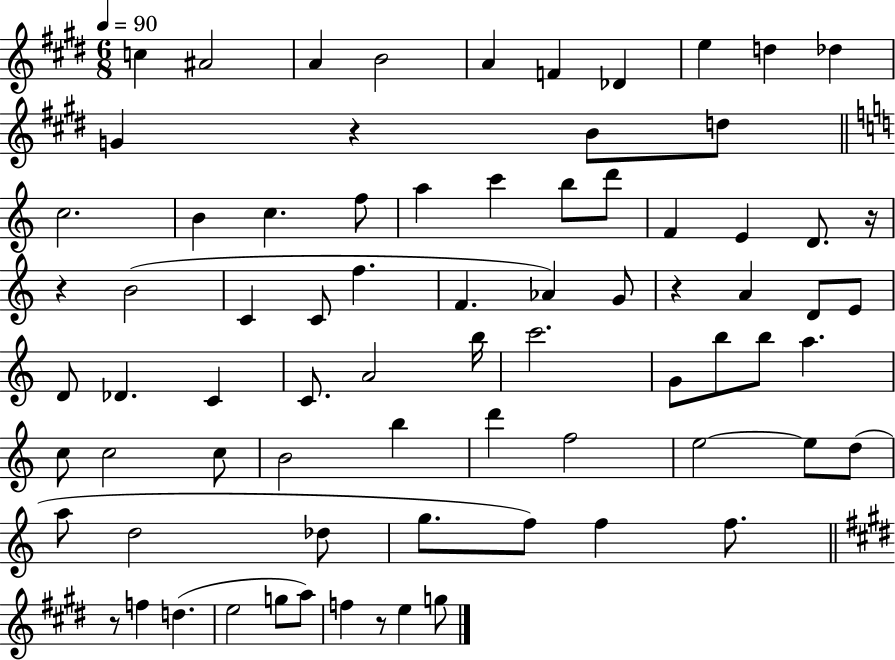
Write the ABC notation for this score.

X:1
T:
M:6/8
L:1/8
Q:1/4=90
K:E
=c2 ^A4 | A2 B4 | A2 =F2 _D2 | e2 =d2 _d2 |
=G2 z2 B =d ||
K:Am
c6 | B2 c3 f | a2 c'2 b d' | F2 E2 D3/2 z/2 |
z2 (B4 | C2 C f3 | F3 _A2) G | z2 A2 D E |
D _D3 C2 | C3/2 A4 b/2 | c'6 | G b b a3 |
c c4 c | B4 b2 | d'2 f4 | e4- e (d |
a d4 _d | g3/2 f) f2 f3/2 ||
K:E
z =f2 (=d3 | e4 =g a) | =f2 z e2 =g |]